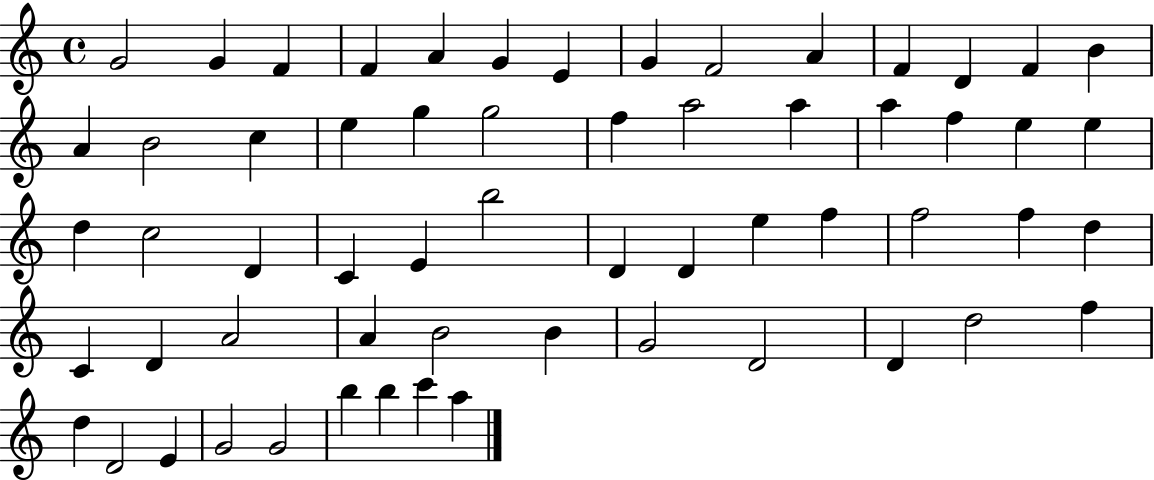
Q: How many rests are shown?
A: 0